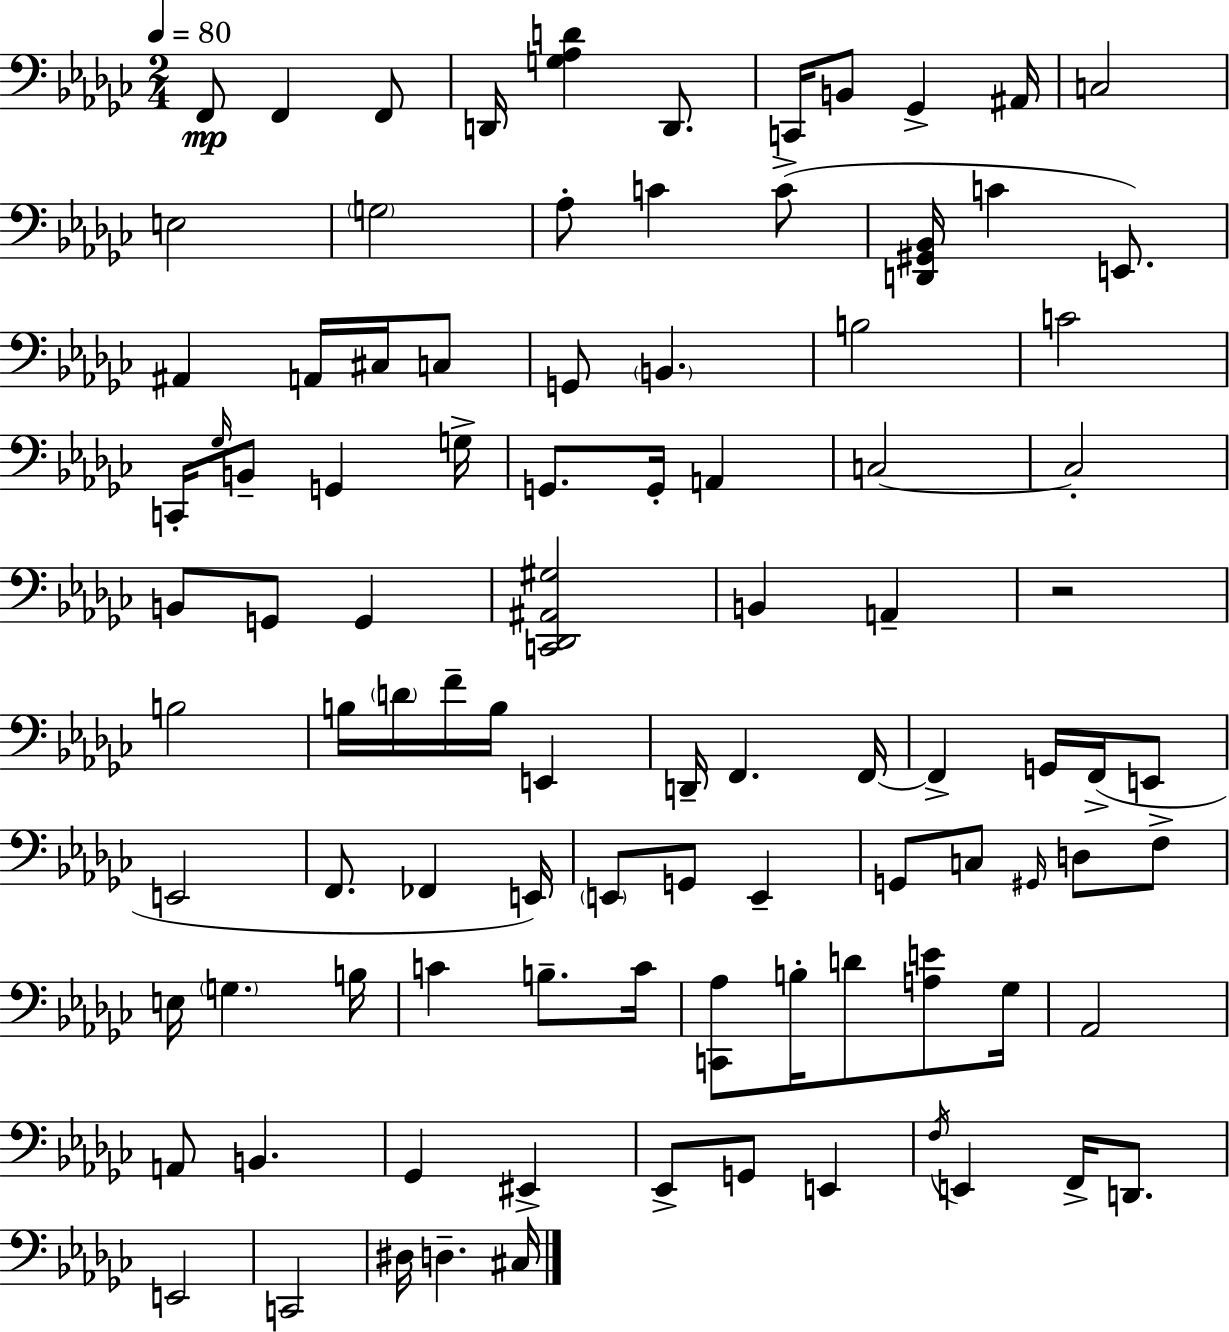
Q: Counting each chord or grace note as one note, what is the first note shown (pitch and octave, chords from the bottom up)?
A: F2